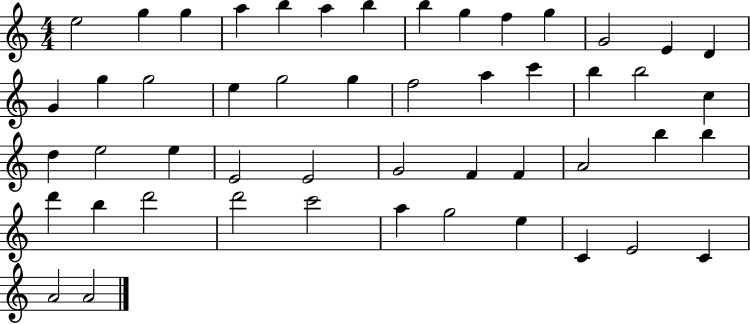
X:1
T:
M:4/4
L:1/8
K:C
e4 g2 g2 | a2 b2 a2 b2 | b2 g2 f2 g2 | G4 E2 D2 |
G2 g2 g4 | e2 g4 g2 | f4 a2 c'2 | b2 b4 c2 |
d2 e4 e2 | E4 E4 | G4 F2 F2 | A4 b2 b2 |
d'2 b2 d'4 | d'4 c'4 | a2 g4 e2 | C2 E4 C2 |
A4 A4 |]